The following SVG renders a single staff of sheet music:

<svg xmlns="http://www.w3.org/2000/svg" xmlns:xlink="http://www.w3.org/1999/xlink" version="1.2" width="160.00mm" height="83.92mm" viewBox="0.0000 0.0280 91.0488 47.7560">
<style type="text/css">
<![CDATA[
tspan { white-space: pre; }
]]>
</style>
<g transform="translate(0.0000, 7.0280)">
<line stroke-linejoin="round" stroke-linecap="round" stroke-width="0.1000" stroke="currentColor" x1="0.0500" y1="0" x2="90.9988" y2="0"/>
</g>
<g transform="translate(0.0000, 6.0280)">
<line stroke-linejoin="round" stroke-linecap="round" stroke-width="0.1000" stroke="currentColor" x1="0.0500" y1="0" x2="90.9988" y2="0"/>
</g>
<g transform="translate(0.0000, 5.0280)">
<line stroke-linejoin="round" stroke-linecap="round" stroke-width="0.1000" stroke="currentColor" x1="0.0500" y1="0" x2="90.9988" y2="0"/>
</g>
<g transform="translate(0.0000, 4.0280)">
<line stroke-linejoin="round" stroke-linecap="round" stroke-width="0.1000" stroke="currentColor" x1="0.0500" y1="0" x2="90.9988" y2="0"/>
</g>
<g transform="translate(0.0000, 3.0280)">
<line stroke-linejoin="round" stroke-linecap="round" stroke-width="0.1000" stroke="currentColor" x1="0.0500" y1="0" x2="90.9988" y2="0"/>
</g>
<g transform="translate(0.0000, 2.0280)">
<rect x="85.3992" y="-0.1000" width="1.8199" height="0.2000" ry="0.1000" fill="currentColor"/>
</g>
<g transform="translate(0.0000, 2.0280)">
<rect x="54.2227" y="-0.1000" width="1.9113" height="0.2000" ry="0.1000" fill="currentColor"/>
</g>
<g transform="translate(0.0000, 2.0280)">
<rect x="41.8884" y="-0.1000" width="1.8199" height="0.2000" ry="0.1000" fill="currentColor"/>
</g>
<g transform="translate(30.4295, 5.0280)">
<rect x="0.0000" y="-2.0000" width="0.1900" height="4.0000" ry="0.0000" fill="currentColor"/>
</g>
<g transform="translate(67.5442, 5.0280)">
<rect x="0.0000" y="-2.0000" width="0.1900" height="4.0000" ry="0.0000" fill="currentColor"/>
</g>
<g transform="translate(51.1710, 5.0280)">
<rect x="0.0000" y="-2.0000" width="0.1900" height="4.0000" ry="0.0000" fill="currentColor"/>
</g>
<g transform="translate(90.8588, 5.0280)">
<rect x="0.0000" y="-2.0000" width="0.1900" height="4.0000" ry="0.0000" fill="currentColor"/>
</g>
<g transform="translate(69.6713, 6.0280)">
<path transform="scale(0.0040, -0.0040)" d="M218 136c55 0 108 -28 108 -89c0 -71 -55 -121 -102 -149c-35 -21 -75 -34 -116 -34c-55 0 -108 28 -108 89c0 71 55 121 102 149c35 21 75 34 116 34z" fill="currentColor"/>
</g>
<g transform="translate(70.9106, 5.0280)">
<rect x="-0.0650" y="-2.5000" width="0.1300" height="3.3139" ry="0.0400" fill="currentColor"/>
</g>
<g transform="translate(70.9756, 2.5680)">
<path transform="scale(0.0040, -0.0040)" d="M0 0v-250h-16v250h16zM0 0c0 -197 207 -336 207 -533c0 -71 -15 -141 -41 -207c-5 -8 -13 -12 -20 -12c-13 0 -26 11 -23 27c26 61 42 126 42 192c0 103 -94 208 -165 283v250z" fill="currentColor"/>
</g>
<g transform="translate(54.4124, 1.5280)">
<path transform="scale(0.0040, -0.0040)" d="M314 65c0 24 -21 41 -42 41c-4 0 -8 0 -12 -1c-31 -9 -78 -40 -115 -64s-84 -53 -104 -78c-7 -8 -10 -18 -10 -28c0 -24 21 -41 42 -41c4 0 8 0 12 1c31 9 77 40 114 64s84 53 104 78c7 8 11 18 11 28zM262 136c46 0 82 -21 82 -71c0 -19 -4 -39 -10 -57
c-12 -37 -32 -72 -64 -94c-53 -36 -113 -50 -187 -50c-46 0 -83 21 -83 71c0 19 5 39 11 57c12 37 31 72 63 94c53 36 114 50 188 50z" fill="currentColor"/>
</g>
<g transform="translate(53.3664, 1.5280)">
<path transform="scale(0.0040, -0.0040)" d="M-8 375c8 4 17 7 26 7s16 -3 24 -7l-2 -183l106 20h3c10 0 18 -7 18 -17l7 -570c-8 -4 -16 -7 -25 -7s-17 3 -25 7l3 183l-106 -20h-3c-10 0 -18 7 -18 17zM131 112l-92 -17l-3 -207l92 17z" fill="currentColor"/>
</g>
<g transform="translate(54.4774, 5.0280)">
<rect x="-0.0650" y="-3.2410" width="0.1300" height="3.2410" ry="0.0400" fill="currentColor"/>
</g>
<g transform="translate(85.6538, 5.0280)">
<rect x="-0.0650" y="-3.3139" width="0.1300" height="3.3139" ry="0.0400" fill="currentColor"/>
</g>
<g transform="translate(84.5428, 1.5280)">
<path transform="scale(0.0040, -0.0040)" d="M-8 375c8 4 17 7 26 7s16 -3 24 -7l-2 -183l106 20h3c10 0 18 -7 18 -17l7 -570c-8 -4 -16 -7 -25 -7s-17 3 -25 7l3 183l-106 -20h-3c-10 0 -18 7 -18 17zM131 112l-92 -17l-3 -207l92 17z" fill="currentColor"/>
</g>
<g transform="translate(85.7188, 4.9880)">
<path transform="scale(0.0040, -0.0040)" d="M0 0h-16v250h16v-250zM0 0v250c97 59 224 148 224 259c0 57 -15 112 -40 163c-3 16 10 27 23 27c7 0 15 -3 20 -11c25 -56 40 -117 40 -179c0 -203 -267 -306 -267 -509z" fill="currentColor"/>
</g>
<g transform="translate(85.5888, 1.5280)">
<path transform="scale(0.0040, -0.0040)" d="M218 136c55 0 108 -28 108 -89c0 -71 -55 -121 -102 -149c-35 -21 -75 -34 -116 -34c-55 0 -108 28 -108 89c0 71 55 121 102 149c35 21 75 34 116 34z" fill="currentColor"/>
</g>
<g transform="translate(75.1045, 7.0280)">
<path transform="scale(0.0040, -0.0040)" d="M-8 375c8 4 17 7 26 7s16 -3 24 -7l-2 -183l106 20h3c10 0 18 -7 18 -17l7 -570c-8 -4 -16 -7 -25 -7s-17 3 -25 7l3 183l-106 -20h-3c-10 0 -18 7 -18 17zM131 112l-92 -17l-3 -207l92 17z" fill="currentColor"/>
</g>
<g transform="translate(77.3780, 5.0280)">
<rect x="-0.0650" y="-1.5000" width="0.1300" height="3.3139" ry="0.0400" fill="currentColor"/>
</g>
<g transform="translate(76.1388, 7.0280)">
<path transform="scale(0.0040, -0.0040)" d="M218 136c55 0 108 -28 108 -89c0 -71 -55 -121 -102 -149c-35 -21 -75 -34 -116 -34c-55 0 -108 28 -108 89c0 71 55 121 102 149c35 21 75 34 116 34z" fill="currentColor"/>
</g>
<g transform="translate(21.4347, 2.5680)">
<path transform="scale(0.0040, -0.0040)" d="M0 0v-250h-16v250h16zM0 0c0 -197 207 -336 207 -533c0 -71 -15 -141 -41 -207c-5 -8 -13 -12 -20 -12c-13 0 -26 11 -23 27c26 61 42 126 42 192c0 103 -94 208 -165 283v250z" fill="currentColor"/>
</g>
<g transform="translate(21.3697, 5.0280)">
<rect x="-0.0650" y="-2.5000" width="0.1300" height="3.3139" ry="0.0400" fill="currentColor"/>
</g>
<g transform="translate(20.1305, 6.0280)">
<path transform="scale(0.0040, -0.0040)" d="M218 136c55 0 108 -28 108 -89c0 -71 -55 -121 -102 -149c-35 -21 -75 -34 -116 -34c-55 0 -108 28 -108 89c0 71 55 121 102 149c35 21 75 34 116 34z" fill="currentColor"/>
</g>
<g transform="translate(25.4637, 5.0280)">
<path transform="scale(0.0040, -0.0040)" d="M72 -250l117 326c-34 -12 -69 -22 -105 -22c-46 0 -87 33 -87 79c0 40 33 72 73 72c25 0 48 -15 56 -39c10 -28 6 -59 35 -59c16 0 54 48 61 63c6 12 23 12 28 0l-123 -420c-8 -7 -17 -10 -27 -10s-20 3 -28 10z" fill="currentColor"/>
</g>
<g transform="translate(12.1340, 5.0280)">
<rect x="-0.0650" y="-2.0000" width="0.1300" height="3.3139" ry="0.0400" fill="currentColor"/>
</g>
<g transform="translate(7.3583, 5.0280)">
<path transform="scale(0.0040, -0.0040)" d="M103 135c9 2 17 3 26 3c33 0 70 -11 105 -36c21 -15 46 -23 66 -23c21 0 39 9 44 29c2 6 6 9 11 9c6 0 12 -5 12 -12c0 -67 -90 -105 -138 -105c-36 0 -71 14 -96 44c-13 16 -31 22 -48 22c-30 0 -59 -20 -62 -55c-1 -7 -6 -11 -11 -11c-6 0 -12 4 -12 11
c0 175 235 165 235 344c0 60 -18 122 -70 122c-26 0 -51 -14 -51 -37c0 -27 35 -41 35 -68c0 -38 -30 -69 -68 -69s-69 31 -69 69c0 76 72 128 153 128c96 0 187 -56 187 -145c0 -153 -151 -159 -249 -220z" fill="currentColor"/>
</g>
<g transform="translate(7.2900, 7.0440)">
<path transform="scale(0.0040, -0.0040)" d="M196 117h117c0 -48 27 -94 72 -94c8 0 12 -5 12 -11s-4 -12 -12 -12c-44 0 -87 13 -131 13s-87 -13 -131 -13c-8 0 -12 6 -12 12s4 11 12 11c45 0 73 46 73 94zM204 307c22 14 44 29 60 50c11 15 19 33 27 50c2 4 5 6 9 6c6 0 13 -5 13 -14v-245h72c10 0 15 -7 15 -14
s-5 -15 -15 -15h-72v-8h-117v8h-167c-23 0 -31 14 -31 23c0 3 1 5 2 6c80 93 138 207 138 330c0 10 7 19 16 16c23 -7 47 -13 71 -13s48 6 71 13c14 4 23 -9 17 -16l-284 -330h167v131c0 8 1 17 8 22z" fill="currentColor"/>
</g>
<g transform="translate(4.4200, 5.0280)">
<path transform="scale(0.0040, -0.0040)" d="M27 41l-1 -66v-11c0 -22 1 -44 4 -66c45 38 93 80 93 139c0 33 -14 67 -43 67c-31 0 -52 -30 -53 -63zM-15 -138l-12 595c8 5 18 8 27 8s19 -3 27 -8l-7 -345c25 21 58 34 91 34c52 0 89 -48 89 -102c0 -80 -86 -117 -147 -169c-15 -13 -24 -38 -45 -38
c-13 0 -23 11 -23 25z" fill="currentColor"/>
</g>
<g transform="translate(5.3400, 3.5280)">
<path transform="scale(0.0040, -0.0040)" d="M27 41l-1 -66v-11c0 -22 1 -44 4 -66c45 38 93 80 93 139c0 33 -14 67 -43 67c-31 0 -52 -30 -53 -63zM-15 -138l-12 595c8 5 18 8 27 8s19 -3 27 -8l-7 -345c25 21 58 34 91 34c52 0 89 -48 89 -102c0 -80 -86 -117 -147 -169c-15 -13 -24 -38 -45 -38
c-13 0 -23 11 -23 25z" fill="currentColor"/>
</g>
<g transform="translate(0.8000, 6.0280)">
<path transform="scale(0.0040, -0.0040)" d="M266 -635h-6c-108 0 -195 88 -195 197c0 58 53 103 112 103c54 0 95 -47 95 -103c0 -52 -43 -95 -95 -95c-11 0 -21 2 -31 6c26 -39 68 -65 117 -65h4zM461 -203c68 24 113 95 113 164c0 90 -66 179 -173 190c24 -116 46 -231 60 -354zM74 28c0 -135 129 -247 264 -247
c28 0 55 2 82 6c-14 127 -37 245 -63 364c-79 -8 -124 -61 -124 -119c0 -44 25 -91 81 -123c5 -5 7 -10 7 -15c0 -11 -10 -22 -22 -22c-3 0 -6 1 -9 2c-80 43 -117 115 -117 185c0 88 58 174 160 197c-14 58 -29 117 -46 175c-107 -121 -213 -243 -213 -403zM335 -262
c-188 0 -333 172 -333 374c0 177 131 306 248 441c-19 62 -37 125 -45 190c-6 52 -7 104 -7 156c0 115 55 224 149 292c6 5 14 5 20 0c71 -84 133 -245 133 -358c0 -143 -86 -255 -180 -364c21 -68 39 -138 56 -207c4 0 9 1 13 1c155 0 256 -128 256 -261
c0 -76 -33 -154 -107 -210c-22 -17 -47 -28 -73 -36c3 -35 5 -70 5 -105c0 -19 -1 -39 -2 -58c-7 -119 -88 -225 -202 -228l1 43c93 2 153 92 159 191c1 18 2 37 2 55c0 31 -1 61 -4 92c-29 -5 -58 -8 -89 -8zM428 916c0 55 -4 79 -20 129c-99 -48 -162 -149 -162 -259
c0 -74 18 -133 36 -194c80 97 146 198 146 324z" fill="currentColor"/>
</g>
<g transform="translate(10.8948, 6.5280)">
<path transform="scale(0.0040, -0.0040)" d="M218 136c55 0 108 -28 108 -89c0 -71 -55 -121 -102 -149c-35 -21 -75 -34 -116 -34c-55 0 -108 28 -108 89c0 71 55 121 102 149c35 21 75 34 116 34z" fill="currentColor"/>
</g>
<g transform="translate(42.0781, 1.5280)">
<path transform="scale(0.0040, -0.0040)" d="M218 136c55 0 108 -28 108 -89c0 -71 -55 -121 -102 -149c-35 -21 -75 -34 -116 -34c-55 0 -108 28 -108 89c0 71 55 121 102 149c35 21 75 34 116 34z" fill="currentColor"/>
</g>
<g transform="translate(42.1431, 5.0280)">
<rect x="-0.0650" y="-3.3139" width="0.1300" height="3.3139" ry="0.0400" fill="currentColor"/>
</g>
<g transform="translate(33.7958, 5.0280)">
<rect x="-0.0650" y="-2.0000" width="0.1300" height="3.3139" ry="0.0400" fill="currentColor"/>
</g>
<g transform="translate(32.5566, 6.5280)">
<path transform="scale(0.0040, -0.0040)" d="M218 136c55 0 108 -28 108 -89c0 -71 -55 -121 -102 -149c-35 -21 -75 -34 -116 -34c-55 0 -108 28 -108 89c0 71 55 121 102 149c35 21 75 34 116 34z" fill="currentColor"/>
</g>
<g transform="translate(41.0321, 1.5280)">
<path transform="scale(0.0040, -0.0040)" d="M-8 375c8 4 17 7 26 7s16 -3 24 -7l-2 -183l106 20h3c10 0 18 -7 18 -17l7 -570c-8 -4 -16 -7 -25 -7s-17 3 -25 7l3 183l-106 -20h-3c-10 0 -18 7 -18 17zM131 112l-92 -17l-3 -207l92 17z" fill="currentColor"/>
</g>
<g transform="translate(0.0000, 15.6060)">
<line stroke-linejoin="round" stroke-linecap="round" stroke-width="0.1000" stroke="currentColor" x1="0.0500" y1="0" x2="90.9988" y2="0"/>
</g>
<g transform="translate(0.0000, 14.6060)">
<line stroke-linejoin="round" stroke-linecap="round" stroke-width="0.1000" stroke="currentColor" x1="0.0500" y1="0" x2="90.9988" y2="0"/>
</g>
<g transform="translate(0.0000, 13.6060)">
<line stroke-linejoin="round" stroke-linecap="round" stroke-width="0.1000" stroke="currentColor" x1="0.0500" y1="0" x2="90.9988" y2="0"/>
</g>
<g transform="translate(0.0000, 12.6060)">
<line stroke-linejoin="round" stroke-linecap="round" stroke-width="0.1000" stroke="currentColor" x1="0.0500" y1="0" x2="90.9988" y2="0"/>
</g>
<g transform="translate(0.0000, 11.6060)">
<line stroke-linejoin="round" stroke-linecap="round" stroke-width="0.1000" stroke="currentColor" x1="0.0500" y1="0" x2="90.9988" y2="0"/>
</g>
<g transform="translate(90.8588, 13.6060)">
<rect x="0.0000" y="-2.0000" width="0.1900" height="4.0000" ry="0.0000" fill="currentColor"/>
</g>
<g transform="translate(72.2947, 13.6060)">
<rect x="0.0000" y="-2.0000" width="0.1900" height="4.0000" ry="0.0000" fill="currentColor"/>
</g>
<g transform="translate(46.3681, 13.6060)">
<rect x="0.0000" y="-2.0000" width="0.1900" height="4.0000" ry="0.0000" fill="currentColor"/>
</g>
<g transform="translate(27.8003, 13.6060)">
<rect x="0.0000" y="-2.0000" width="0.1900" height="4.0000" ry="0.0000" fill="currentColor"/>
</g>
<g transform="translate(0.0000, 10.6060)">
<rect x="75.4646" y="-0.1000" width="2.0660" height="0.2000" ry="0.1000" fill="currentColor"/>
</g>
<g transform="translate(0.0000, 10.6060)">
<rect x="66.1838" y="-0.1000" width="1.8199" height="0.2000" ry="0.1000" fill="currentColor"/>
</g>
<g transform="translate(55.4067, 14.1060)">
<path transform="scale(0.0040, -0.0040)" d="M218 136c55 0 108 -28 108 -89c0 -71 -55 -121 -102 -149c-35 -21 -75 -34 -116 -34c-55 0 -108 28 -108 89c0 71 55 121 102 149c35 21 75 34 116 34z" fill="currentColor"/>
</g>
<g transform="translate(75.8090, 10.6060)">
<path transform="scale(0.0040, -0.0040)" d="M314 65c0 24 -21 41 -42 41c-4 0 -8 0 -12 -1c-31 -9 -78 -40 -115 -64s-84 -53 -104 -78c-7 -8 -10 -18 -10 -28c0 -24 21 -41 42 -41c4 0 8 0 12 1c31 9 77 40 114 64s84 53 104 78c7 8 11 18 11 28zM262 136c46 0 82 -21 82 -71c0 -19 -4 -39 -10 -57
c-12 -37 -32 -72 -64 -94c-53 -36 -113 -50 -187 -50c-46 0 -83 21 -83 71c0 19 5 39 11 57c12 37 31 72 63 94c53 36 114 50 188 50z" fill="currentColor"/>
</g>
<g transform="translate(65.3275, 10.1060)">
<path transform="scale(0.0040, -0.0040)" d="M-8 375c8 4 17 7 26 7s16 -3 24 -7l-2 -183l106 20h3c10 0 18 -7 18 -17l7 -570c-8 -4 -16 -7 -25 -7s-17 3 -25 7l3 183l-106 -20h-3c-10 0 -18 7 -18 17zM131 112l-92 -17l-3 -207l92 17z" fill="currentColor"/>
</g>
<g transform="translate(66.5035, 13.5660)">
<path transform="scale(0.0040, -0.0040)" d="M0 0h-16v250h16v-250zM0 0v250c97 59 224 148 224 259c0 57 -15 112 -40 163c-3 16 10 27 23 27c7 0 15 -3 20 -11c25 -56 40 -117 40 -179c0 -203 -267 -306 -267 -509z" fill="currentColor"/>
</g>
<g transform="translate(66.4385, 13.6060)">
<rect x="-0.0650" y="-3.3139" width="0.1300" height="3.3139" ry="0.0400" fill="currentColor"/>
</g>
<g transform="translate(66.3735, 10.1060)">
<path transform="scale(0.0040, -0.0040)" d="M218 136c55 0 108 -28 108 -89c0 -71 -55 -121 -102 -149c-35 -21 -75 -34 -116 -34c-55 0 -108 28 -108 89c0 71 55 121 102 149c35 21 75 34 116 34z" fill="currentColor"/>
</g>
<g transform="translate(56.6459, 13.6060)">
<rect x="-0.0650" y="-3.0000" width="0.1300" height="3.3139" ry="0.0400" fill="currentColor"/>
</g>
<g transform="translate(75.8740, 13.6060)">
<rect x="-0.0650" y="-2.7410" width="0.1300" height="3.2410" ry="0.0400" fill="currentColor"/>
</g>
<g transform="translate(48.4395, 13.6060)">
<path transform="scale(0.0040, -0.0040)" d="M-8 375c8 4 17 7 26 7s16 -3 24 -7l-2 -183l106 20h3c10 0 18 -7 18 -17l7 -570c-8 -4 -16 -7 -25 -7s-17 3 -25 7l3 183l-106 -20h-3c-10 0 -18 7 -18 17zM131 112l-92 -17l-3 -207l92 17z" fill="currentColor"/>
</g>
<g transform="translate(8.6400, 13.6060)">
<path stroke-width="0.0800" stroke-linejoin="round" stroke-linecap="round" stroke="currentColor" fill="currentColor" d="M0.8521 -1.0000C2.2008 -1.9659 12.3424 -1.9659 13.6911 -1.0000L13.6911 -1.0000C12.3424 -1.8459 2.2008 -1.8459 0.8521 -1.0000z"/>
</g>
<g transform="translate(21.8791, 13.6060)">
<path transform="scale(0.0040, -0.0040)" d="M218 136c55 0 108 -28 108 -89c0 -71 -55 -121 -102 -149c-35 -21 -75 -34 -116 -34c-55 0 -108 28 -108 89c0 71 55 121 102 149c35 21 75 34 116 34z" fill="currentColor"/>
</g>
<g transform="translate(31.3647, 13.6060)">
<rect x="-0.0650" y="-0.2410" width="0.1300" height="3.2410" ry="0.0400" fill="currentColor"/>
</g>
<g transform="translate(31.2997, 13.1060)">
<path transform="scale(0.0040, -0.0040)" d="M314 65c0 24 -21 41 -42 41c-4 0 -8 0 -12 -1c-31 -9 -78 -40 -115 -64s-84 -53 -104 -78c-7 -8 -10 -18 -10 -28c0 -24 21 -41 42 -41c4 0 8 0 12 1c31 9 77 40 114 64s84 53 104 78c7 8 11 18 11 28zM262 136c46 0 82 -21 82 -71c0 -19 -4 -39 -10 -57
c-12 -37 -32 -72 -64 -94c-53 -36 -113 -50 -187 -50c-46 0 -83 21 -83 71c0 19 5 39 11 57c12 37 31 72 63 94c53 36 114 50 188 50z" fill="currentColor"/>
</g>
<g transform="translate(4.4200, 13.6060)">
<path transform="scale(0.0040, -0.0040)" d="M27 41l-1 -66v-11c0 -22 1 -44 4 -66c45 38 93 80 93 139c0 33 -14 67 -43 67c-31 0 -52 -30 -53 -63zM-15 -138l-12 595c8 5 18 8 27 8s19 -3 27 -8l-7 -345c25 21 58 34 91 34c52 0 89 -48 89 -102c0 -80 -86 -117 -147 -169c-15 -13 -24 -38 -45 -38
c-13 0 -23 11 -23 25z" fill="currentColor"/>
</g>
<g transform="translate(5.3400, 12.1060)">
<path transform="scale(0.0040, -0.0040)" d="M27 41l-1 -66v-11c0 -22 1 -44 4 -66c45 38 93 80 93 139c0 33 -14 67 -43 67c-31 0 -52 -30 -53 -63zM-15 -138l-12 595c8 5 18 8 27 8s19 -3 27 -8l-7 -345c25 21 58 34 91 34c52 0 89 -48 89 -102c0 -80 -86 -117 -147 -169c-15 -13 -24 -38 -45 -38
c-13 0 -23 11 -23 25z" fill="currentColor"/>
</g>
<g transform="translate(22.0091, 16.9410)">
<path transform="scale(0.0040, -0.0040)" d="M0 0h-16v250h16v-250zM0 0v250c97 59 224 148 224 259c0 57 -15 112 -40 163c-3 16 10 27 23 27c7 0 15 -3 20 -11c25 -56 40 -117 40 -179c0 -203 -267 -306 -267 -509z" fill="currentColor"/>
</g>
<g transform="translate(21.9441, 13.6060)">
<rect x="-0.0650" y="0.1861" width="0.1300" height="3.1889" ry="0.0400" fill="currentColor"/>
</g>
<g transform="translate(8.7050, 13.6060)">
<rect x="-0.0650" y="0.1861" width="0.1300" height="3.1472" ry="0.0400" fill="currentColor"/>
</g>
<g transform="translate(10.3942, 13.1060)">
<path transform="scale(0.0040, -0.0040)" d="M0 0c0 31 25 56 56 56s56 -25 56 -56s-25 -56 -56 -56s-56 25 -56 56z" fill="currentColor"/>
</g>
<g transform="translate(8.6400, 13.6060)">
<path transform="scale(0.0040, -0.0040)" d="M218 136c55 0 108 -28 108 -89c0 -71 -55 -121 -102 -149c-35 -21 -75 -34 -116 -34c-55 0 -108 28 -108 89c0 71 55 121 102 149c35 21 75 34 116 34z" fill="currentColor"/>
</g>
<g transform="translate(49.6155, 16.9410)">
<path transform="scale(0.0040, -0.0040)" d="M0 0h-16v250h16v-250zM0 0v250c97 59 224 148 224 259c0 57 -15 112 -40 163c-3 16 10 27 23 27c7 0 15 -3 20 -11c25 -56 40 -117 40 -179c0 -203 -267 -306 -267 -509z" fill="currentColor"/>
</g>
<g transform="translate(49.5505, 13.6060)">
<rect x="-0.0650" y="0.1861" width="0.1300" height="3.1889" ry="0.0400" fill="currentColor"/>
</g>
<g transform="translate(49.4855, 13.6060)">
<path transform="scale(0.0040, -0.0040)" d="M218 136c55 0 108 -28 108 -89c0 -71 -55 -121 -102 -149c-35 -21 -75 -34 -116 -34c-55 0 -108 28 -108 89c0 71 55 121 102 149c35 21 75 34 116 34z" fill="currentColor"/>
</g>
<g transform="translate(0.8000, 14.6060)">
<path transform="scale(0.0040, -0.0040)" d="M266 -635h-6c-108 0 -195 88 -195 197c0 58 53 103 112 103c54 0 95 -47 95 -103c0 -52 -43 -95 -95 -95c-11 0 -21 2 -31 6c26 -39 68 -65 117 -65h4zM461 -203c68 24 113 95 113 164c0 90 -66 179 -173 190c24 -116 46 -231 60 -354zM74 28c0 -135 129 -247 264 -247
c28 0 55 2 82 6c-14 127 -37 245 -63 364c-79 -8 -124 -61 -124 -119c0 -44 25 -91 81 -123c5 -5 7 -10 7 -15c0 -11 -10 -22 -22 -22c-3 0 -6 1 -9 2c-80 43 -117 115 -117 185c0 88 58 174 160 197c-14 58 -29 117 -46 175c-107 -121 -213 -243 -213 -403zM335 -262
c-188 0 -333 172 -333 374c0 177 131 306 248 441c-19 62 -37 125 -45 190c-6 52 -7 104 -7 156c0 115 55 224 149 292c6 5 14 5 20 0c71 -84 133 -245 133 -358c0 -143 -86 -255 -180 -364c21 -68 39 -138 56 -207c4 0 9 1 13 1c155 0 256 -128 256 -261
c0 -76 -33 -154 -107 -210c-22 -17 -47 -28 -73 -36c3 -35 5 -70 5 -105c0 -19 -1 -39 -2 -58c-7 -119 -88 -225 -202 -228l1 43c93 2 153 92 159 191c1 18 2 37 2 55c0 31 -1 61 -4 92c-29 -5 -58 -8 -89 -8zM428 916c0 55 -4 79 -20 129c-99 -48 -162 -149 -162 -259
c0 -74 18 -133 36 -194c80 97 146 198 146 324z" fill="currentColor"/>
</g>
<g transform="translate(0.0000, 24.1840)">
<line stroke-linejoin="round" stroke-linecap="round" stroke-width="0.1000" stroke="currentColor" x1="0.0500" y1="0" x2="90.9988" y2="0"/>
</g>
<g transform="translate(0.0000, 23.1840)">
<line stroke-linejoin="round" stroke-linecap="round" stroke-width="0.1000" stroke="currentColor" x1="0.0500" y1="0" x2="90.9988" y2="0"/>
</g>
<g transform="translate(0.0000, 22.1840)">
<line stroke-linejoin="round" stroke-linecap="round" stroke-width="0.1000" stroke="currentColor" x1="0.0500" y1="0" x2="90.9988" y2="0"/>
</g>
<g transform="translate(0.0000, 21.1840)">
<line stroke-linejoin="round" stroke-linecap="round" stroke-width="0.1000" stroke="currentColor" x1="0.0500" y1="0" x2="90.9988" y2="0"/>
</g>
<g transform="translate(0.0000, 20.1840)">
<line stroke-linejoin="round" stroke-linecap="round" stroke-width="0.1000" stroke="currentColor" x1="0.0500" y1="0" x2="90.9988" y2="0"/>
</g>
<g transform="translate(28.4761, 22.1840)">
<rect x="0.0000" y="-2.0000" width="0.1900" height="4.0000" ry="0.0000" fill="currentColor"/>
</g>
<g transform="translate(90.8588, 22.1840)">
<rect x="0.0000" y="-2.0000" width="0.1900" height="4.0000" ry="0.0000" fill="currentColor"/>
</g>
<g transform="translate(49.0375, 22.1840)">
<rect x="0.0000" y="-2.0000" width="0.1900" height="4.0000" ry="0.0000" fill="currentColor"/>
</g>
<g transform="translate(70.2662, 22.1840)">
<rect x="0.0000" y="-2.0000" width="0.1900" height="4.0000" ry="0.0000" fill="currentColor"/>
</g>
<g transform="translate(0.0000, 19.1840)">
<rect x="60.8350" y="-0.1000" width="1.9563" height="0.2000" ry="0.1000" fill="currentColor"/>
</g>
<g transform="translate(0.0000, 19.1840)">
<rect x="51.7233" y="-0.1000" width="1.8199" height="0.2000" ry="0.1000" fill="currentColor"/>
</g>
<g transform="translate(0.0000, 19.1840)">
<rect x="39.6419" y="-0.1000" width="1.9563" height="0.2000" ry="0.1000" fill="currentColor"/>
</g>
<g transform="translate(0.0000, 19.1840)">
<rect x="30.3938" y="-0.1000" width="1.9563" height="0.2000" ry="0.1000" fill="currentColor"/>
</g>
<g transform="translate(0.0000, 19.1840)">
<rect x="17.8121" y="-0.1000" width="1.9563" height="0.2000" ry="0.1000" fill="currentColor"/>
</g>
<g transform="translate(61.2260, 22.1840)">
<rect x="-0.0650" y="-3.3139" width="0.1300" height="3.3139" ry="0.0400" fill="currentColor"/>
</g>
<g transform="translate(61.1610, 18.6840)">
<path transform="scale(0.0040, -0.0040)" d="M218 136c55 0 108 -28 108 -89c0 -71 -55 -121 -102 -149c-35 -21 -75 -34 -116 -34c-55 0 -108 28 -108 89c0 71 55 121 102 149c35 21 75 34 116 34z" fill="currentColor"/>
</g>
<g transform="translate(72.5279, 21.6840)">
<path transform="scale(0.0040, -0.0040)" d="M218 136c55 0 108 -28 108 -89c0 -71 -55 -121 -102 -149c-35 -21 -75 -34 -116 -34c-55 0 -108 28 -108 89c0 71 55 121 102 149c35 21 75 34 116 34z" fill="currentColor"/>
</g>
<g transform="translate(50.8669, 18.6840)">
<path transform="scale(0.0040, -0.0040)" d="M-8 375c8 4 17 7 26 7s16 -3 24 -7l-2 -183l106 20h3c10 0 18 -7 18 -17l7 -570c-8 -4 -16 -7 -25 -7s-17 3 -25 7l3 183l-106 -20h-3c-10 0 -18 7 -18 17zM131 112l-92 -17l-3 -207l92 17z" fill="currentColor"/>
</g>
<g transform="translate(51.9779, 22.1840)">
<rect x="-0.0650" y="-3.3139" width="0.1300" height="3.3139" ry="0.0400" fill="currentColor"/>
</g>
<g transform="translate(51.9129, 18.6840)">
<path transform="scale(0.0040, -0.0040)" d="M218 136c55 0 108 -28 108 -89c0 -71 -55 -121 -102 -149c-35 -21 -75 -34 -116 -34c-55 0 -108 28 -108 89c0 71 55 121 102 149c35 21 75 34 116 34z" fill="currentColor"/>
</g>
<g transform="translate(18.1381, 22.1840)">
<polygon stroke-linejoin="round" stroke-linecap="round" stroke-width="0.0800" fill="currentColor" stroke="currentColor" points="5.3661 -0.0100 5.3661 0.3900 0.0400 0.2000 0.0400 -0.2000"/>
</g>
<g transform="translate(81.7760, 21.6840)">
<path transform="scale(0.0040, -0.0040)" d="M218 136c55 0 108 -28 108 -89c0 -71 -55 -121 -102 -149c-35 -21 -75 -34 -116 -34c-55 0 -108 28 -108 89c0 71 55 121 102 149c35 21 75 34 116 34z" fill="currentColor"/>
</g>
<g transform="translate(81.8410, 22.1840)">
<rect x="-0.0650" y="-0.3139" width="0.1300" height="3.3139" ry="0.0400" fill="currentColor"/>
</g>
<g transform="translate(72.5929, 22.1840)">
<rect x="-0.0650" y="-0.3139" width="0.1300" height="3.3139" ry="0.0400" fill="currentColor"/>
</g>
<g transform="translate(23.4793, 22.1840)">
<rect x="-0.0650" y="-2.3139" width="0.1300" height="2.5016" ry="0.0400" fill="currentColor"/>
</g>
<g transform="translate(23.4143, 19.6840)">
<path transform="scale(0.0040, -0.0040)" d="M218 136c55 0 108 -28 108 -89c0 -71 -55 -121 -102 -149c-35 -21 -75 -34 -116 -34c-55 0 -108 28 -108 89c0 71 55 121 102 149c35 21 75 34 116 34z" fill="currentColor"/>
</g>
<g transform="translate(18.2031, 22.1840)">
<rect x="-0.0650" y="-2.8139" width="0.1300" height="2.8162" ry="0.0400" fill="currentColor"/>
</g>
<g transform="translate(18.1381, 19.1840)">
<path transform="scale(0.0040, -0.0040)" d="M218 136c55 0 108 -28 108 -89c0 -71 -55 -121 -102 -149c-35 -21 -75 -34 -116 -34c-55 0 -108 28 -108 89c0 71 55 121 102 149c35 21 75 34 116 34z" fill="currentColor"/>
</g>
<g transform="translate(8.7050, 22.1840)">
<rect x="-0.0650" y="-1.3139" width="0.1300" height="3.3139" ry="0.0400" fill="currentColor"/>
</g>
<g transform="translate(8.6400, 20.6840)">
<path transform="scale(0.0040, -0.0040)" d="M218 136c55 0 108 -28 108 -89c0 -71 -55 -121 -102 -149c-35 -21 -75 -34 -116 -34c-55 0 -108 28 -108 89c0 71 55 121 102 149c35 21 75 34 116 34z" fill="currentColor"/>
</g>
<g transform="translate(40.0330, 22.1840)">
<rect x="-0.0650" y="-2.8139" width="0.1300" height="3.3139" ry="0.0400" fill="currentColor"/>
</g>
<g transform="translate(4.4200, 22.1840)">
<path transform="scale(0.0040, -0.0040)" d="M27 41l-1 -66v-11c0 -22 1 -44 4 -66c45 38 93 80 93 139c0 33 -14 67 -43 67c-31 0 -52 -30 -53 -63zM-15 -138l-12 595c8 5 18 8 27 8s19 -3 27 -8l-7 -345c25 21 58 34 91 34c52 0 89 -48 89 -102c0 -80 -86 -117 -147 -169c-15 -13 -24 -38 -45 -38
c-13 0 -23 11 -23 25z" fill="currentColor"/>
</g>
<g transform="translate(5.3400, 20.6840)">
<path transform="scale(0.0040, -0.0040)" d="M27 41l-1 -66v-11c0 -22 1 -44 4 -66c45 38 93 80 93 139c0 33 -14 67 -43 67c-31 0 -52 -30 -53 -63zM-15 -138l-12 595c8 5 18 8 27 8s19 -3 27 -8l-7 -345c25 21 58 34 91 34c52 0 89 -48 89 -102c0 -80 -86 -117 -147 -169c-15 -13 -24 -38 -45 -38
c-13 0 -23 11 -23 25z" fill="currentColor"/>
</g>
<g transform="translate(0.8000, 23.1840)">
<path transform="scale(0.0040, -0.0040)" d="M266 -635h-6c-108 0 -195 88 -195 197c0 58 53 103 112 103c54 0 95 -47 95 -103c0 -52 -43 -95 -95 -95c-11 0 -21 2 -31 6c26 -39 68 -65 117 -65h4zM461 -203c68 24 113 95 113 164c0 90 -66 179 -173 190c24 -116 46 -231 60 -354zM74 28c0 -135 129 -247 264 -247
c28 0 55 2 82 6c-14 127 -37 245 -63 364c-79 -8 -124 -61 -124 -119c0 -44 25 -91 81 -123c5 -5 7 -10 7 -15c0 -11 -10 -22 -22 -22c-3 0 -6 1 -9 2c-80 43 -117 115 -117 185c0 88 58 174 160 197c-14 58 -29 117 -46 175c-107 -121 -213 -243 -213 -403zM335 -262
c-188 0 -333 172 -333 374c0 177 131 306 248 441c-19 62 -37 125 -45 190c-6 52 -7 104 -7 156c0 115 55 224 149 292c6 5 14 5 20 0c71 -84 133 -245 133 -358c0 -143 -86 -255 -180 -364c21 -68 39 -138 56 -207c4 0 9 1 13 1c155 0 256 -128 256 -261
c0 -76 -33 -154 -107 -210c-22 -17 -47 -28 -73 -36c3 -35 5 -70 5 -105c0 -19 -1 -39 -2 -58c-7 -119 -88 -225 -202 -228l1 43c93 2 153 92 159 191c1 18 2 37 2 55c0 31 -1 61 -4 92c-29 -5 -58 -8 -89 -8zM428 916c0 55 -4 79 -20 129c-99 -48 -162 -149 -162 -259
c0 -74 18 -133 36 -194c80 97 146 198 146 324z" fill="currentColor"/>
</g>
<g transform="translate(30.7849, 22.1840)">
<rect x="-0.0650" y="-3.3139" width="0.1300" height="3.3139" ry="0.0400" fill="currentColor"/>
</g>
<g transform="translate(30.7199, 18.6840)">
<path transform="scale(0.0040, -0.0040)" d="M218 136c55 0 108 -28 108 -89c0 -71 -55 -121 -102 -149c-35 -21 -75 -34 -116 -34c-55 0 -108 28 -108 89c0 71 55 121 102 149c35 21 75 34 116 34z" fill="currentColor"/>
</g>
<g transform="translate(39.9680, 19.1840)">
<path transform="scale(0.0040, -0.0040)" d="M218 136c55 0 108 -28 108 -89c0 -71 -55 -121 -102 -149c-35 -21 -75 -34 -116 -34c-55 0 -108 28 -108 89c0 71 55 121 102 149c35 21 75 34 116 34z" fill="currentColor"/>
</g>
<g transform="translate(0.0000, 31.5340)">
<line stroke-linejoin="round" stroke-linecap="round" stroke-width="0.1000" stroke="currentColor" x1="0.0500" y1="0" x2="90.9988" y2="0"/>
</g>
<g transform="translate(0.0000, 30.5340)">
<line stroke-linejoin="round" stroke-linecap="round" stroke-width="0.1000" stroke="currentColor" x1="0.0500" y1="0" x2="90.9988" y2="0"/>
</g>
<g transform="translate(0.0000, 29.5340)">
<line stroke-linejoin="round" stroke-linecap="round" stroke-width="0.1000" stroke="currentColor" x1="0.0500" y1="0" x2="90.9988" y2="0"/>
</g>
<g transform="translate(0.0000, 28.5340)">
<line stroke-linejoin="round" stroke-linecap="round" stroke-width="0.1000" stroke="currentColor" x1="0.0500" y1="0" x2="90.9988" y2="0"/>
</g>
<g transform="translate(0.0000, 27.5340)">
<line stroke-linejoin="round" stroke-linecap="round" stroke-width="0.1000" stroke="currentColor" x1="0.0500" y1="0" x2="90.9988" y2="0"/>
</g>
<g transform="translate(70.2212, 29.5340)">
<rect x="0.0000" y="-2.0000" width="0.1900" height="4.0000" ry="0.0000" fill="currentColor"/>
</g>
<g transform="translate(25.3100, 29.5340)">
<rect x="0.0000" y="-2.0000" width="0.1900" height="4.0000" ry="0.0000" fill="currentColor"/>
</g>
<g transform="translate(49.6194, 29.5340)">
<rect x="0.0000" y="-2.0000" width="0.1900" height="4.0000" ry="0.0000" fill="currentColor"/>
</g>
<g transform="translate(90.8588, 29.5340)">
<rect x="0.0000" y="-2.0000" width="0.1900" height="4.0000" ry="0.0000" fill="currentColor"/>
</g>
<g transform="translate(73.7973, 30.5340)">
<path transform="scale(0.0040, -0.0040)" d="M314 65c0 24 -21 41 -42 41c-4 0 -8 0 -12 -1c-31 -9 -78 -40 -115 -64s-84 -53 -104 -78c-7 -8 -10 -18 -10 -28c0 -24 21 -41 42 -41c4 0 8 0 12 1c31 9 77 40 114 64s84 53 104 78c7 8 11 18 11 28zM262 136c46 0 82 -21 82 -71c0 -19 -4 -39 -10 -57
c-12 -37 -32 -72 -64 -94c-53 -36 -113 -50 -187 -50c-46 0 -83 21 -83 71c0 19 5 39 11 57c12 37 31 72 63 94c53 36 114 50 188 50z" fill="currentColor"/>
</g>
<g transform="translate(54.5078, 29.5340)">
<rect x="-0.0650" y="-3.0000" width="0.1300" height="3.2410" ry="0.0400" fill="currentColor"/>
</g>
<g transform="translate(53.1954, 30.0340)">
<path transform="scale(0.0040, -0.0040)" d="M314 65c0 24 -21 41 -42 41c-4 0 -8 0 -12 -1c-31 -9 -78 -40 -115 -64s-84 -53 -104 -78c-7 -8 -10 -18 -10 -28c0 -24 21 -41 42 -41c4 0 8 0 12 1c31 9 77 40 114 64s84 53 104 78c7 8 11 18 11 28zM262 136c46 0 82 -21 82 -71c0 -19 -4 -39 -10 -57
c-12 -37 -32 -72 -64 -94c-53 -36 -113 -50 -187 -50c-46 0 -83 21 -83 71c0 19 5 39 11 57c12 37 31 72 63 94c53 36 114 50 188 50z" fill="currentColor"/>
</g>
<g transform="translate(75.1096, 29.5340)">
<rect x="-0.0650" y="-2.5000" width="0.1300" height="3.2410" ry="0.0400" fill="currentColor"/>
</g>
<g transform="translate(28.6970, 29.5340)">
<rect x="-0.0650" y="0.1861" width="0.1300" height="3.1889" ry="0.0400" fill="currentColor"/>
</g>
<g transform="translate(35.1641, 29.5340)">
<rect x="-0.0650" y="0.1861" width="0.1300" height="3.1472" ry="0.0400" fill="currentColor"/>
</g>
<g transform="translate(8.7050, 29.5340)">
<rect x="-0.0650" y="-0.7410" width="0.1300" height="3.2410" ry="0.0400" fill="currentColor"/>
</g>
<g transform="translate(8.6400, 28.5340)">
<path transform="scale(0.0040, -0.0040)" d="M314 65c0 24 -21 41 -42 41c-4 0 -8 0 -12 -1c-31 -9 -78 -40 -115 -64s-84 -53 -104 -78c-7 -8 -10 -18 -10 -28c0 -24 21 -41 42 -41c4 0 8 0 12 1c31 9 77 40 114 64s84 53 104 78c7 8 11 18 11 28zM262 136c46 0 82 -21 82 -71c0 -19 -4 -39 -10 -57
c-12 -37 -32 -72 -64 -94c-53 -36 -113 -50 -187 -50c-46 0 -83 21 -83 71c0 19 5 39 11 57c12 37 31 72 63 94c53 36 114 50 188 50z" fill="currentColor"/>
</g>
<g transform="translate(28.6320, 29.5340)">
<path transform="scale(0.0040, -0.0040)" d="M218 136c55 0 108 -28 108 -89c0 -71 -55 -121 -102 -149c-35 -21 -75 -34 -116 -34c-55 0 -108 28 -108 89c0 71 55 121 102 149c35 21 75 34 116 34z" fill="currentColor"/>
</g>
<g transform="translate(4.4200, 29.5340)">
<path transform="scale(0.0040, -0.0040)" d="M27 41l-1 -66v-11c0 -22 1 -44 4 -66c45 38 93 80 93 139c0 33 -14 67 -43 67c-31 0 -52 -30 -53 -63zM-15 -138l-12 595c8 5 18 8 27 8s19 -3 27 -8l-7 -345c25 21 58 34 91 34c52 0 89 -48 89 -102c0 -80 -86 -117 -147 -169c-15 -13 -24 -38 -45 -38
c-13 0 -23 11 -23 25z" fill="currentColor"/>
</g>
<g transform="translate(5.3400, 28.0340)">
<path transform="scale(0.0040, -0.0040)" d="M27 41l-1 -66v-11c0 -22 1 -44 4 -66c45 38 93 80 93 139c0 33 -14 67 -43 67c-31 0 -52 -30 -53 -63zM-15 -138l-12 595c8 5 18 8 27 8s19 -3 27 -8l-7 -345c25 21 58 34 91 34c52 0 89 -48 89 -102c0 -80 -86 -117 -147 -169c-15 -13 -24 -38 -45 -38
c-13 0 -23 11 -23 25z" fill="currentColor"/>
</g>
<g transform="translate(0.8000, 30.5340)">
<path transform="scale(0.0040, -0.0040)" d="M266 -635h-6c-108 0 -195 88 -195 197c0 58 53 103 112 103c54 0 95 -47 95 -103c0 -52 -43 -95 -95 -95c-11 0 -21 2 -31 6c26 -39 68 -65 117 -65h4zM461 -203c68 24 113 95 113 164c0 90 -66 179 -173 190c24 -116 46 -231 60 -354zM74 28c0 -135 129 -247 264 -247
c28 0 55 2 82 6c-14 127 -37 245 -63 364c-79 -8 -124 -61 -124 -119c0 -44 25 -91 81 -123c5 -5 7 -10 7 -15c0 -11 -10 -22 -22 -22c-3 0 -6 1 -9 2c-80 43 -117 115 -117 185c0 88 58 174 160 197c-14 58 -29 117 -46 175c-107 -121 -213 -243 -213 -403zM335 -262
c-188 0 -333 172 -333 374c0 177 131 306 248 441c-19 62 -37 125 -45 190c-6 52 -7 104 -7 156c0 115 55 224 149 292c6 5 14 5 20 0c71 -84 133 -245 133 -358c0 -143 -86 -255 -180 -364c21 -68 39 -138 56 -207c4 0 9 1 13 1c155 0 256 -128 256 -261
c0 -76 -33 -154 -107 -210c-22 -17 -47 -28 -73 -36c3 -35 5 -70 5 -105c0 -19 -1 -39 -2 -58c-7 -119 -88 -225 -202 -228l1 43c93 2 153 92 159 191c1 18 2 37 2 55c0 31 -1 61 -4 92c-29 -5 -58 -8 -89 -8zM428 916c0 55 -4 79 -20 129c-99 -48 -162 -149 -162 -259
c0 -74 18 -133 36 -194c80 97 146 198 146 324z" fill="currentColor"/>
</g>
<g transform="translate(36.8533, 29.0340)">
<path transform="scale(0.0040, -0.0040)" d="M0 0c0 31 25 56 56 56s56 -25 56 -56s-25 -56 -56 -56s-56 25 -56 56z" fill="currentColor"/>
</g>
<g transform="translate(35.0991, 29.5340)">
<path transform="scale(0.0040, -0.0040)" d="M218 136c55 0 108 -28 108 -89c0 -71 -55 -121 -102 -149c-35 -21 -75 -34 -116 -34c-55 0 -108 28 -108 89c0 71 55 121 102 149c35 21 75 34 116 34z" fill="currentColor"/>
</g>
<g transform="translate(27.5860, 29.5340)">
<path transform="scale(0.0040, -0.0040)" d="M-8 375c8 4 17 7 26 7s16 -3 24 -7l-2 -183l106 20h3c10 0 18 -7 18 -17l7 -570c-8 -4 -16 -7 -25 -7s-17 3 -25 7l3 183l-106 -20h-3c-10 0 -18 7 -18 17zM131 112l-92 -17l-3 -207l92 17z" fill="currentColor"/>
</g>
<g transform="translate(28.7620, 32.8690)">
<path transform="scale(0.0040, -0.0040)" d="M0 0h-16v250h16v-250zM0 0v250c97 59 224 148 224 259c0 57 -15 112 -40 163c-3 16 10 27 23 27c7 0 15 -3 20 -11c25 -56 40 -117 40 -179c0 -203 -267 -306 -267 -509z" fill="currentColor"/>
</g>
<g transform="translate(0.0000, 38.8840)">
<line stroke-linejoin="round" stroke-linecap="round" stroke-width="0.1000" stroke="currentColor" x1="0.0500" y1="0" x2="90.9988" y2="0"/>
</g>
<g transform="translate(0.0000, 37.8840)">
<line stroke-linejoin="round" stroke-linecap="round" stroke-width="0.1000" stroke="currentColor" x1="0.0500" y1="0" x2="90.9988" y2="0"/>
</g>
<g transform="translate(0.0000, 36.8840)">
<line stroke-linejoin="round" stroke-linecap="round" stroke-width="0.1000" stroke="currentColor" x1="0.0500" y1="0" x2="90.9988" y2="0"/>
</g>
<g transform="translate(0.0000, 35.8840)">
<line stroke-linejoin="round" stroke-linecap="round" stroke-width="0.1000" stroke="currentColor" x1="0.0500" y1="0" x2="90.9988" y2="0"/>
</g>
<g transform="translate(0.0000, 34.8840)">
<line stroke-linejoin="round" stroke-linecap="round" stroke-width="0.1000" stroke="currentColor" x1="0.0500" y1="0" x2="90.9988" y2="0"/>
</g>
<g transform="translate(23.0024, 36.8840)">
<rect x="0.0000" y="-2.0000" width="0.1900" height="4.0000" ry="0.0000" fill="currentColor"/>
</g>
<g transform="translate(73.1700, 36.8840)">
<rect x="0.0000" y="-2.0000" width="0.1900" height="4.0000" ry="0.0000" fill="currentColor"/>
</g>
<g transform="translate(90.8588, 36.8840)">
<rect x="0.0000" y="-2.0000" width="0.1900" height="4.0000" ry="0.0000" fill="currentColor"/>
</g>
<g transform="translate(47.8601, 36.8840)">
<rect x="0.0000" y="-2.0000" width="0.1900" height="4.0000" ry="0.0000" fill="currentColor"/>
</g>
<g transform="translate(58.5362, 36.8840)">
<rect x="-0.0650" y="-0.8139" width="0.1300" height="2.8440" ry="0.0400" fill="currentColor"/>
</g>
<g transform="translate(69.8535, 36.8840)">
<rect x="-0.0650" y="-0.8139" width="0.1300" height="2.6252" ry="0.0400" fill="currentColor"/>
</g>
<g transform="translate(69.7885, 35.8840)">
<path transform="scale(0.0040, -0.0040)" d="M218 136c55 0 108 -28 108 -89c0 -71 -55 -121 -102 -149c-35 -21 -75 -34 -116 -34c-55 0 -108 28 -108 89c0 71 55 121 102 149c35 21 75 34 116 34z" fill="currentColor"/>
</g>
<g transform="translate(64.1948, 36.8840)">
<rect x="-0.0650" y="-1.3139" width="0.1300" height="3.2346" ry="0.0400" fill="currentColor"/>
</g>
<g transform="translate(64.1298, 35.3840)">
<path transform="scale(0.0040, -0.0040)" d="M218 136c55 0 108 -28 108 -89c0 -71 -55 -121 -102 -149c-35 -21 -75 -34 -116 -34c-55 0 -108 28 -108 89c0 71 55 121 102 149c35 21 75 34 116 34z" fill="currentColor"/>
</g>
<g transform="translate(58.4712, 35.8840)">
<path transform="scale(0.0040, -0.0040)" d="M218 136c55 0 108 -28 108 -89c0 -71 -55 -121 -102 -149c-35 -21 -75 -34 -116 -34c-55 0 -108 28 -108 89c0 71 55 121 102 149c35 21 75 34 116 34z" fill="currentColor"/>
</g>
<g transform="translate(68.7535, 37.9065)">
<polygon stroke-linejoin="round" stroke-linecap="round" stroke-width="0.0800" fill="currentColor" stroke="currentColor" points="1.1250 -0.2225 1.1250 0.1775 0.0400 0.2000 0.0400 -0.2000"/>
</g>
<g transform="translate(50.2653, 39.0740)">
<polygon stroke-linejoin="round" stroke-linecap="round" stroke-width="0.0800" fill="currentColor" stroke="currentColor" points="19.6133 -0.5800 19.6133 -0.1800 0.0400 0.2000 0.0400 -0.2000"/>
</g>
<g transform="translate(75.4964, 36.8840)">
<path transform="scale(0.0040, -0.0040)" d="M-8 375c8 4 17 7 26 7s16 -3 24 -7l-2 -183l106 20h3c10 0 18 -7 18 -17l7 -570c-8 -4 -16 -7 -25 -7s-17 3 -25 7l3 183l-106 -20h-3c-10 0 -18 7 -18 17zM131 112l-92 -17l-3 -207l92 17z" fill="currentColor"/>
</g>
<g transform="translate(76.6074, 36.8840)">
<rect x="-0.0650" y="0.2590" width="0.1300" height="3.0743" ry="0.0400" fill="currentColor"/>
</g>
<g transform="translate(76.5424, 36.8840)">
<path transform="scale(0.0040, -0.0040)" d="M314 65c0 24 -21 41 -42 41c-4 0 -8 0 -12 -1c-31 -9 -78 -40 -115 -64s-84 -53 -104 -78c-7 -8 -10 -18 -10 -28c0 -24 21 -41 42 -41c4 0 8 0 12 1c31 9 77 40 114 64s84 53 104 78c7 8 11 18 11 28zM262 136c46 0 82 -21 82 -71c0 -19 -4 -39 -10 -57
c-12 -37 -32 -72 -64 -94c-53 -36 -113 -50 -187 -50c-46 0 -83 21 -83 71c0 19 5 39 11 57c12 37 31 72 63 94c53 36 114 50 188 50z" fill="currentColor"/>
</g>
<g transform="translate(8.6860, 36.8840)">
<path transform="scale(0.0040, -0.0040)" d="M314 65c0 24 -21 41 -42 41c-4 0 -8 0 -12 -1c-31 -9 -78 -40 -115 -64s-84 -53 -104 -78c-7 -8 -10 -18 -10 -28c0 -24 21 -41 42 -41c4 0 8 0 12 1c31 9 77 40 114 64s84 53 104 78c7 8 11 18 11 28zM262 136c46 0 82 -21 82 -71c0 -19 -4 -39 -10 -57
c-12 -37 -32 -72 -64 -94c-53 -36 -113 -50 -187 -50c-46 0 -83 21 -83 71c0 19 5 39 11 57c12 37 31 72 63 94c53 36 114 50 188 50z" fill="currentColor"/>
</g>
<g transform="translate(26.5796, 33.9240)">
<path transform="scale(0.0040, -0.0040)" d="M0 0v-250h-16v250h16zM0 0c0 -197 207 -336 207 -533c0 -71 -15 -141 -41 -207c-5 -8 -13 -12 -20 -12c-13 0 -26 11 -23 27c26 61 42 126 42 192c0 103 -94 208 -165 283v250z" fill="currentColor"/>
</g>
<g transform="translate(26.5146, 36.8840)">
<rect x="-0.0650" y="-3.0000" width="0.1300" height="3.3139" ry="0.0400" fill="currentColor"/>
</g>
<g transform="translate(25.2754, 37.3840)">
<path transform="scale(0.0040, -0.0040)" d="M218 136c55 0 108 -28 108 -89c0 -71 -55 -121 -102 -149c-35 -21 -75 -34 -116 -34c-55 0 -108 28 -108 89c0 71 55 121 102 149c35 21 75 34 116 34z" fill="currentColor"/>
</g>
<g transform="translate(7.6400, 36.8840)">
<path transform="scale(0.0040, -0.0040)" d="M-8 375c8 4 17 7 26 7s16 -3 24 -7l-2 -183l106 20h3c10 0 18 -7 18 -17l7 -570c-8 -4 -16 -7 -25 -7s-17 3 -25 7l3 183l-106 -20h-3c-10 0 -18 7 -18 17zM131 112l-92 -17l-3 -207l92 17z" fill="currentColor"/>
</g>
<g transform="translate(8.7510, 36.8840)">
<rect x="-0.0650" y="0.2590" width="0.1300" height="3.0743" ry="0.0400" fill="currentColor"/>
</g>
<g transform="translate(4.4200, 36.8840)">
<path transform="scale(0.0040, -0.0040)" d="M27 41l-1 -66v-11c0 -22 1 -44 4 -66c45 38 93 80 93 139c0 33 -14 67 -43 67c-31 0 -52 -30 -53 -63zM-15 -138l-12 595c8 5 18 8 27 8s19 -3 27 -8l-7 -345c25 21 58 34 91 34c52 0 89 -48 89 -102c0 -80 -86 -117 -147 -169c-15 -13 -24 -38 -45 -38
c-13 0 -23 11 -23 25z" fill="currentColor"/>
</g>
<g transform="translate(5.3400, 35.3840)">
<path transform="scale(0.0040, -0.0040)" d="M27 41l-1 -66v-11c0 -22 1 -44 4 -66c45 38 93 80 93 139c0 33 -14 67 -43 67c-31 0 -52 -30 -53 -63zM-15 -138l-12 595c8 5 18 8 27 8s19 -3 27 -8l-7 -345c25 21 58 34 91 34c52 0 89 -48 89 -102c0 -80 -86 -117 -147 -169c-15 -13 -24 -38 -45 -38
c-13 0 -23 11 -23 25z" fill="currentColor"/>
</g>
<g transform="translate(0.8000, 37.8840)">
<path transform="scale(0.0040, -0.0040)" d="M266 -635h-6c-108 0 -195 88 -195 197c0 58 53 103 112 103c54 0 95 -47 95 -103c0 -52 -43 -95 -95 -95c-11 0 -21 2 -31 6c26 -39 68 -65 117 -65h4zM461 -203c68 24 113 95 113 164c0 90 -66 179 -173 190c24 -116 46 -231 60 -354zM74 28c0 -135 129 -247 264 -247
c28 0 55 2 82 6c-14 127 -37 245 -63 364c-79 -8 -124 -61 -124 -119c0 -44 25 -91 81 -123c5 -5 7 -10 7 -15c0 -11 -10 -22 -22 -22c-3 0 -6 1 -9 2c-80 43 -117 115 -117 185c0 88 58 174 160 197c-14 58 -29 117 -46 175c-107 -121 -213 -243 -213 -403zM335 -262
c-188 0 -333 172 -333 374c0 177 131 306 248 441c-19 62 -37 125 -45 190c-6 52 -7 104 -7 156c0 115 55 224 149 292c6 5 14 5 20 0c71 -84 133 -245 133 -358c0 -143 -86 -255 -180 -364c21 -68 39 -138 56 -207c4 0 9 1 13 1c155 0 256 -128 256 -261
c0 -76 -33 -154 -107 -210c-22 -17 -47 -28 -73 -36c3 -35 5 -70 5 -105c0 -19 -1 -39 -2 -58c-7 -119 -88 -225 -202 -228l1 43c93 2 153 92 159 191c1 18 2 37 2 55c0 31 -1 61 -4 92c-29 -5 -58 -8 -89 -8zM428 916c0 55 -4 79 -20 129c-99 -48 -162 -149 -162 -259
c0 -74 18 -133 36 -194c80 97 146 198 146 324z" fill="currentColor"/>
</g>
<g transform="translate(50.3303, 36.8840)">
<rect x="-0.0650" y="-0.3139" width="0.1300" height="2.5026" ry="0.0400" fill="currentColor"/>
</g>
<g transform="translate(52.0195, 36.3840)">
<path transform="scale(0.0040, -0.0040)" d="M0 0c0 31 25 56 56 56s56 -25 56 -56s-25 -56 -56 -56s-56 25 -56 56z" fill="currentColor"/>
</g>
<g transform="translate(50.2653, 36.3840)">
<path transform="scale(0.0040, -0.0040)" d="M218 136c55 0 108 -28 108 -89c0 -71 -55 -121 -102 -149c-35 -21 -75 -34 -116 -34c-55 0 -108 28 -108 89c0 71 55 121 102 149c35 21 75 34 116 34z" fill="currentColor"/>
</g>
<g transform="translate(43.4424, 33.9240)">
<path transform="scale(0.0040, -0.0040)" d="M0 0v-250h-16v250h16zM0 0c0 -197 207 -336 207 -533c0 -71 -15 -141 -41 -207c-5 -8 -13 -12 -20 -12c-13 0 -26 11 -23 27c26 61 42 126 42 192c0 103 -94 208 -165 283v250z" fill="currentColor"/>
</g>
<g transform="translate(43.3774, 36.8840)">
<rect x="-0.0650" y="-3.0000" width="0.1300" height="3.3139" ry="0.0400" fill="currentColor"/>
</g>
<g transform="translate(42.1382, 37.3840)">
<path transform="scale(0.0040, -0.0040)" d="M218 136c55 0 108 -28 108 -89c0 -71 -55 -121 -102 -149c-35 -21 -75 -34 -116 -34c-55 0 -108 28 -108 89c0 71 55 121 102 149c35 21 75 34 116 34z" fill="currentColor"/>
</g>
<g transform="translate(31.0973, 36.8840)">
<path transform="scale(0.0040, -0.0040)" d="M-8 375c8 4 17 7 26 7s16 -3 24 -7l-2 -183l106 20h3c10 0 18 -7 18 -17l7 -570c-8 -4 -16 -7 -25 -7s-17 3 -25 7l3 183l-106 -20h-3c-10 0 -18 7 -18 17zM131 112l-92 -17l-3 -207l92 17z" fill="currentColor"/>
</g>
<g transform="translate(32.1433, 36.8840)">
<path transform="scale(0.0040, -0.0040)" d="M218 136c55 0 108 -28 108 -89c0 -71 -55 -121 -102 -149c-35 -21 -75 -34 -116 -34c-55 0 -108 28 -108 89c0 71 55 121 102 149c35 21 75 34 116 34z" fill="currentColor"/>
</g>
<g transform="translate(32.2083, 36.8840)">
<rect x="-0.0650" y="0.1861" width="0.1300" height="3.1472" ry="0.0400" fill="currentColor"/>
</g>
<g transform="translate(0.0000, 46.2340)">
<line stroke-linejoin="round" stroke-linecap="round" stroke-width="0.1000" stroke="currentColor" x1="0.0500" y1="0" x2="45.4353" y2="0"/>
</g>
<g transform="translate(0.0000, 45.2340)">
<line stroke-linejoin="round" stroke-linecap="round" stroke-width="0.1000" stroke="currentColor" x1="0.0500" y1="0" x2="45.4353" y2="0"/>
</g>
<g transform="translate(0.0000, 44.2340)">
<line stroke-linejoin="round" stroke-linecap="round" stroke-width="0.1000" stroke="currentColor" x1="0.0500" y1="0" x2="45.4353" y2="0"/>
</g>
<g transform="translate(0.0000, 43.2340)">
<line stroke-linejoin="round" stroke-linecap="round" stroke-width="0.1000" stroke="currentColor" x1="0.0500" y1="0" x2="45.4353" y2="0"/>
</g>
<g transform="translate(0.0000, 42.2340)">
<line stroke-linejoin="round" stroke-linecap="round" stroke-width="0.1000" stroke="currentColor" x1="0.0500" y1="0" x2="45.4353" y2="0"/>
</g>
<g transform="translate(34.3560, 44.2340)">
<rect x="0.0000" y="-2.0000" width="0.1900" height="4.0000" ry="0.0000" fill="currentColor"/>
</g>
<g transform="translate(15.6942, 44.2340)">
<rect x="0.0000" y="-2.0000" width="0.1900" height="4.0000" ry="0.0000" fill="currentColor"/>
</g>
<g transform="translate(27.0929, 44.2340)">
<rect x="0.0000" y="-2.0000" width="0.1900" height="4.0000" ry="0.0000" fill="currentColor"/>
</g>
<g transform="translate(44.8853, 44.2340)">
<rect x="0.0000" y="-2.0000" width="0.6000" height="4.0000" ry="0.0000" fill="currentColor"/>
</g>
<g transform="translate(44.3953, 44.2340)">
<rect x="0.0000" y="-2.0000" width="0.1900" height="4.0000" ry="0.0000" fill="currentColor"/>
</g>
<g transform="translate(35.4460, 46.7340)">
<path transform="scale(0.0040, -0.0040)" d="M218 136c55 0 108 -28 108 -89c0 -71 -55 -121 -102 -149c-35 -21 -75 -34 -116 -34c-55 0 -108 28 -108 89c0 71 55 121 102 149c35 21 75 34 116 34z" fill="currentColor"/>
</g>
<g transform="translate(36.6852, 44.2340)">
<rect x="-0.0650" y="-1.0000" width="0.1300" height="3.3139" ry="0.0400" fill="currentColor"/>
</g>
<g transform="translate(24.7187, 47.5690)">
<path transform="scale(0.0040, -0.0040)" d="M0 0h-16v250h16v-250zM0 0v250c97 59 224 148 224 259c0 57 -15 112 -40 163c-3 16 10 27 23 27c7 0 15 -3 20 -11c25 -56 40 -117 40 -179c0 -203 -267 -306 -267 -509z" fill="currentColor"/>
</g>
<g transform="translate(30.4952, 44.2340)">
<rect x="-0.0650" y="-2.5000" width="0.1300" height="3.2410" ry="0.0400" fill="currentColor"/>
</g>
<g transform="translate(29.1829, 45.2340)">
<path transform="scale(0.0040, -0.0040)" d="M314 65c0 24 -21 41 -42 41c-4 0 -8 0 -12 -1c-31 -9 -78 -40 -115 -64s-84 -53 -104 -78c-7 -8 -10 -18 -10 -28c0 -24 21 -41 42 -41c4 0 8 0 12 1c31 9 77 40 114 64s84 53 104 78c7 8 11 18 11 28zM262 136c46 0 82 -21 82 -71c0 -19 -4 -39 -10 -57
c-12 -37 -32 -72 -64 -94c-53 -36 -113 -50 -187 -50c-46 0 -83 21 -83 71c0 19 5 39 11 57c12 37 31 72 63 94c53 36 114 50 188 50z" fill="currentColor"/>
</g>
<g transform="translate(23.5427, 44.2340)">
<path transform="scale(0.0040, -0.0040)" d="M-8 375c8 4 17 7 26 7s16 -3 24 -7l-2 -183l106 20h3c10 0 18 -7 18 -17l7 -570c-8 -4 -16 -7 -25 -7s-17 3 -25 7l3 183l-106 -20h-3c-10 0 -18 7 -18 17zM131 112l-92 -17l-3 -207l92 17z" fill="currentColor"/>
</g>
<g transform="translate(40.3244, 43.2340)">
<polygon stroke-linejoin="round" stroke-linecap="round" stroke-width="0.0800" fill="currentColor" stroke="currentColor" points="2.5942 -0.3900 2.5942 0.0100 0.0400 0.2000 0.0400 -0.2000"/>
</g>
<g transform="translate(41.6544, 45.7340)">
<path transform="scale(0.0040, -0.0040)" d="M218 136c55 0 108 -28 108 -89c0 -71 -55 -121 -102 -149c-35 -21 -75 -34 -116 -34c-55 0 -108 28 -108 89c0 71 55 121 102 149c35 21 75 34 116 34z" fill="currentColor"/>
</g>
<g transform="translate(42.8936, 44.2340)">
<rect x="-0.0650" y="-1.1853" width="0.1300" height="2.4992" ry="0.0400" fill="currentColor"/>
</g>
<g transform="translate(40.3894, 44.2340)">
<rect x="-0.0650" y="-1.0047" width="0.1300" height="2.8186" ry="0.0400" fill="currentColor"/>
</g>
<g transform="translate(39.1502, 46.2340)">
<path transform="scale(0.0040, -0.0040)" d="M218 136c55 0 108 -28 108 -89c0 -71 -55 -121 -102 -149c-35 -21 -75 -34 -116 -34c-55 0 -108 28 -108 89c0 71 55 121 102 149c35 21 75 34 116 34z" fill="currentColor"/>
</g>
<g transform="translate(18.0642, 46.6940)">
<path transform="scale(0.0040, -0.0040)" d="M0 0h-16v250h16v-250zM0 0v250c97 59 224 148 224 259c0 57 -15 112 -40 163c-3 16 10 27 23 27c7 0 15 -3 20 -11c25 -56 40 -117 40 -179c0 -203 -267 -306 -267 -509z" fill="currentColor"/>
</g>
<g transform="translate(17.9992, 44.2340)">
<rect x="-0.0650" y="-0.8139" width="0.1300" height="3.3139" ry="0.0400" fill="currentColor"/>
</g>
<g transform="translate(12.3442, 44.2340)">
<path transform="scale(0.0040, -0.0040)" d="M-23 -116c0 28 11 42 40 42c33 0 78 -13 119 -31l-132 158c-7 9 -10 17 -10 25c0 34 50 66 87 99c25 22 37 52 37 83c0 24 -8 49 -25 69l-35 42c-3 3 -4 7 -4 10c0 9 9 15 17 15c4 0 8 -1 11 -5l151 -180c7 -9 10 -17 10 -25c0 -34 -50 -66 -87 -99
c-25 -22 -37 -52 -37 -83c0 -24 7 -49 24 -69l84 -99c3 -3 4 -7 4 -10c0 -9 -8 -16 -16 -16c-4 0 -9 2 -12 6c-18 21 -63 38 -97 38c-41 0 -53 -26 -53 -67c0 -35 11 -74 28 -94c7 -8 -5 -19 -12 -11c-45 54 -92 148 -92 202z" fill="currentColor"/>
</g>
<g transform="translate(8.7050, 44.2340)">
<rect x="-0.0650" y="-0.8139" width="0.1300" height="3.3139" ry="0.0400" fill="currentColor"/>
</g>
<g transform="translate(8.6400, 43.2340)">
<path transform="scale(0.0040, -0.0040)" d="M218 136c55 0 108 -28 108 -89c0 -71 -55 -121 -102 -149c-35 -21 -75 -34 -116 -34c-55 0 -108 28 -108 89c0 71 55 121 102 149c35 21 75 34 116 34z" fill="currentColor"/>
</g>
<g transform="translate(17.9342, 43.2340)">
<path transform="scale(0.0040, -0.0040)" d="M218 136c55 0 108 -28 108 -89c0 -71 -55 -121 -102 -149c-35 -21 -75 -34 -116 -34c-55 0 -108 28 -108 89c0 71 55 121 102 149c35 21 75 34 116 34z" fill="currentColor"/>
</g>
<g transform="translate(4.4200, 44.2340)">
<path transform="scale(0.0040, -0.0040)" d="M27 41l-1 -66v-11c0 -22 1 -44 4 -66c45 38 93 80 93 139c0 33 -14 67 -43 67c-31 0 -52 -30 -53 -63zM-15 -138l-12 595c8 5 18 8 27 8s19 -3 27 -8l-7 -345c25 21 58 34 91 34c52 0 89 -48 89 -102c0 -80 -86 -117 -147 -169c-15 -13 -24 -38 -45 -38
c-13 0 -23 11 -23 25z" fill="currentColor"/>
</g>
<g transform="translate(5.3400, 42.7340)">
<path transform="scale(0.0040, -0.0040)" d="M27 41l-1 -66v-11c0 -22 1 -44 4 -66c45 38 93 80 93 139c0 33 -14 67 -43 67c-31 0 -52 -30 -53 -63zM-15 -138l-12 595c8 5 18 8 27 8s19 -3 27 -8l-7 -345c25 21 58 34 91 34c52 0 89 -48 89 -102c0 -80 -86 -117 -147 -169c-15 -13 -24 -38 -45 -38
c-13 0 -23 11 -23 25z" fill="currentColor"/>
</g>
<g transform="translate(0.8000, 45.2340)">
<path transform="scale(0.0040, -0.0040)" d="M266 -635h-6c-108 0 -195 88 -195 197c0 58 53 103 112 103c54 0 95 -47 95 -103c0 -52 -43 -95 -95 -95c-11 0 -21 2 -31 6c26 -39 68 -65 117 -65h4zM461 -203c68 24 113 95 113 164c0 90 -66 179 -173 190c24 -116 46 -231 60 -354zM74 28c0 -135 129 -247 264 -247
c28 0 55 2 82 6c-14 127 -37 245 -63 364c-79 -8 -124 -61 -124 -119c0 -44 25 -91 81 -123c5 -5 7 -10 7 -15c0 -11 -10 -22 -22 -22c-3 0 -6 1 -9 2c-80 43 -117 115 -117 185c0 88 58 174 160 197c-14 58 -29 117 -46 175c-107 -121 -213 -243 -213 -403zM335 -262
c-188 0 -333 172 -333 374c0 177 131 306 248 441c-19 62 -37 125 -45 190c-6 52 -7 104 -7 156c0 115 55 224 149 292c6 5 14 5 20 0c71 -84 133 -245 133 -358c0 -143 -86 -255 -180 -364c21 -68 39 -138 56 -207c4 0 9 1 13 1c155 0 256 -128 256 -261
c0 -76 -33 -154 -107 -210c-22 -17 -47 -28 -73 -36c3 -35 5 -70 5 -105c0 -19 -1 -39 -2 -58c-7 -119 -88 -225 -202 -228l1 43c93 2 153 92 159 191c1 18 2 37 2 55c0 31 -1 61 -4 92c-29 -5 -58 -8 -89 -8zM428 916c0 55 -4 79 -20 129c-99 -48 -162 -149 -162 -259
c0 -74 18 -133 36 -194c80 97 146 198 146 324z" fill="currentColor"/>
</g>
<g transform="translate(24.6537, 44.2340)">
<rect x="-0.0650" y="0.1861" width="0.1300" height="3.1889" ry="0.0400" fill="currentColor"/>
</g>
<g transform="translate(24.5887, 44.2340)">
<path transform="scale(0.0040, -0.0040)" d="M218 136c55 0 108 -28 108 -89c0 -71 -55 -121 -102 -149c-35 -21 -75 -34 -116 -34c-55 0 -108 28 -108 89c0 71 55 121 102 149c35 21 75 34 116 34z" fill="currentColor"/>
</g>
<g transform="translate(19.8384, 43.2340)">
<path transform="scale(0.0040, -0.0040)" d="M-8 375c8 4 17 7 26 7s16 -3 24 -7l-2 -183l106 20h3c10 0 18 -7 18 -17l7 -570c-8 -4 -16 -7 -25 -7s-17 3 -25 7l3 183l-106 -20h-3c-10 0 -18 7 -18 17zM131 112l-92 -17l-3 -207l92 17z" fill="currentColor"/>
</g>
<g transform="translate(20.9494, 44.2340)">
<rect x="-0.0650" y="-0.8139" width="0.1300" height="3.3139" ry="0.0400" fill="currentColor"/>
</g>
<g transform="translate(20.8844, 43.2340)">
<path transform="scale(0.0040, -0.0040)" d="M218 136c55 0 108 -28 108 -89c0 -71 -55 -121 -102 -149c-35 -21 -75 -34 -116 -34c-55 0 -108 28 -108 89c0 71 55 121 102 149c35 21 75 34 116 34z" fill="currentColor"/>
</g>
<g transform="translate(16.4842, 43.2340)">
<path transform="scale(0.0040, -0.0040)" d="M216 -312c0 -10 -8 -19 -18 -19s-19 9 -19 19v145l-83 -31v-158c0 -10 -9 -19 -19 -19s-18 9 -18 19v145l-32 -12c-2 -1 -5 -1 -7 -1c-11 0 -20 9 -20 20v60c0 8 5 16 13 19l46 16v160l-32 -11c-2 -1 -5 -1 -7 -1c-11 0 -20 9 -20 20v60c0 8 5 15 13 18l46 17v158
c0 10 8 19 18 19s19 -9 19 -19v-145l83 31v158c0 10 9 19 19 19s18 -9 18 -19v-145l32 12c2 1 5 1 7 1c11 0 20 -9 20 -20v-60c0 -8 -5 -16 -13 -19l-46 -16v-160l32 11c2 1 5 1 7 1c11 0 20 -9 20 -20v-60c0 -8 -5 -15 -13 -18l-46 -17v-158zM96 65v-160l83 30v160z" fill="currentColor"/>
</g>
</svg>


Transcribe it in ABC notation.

X:1
T:
M:2/4
L:1/8
K:Bb
F2 G z | F2 =b2 | =b4 | G =E2 =b |
B3- B | c4 | =B A2 =b | a4 |
e2 a g | b2 a2 | =b2 =b2 | c2 c2 |
d4 | =B =B3 | A4 | G4 |
=B4 | A =B2 A | c3/2 d e d/2 | =B4 |
d2 z2 | ^d =d2 =B | G4 | D2 E F |]